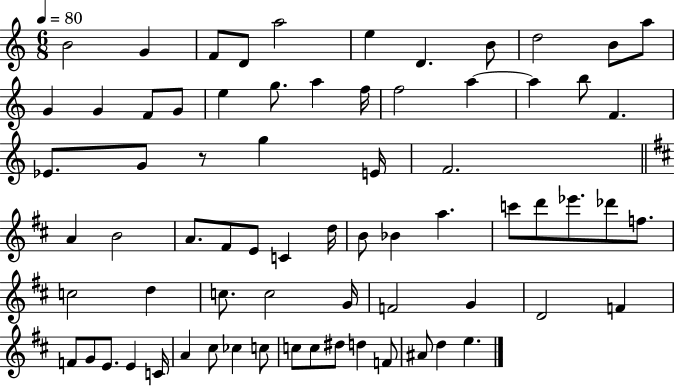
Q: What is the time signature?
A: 6/8